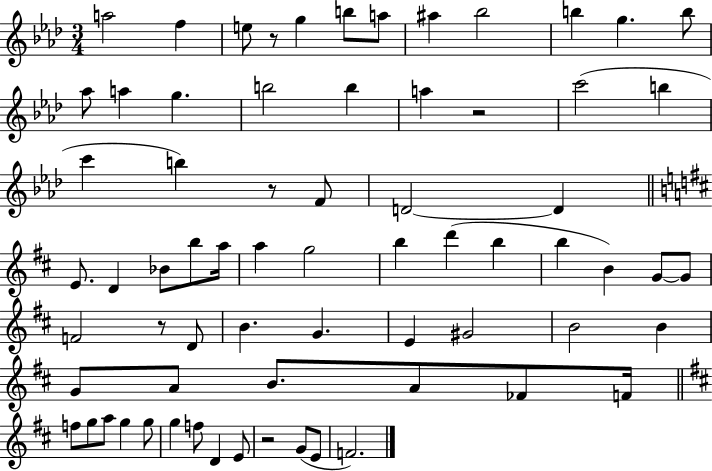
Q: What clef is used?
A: treble